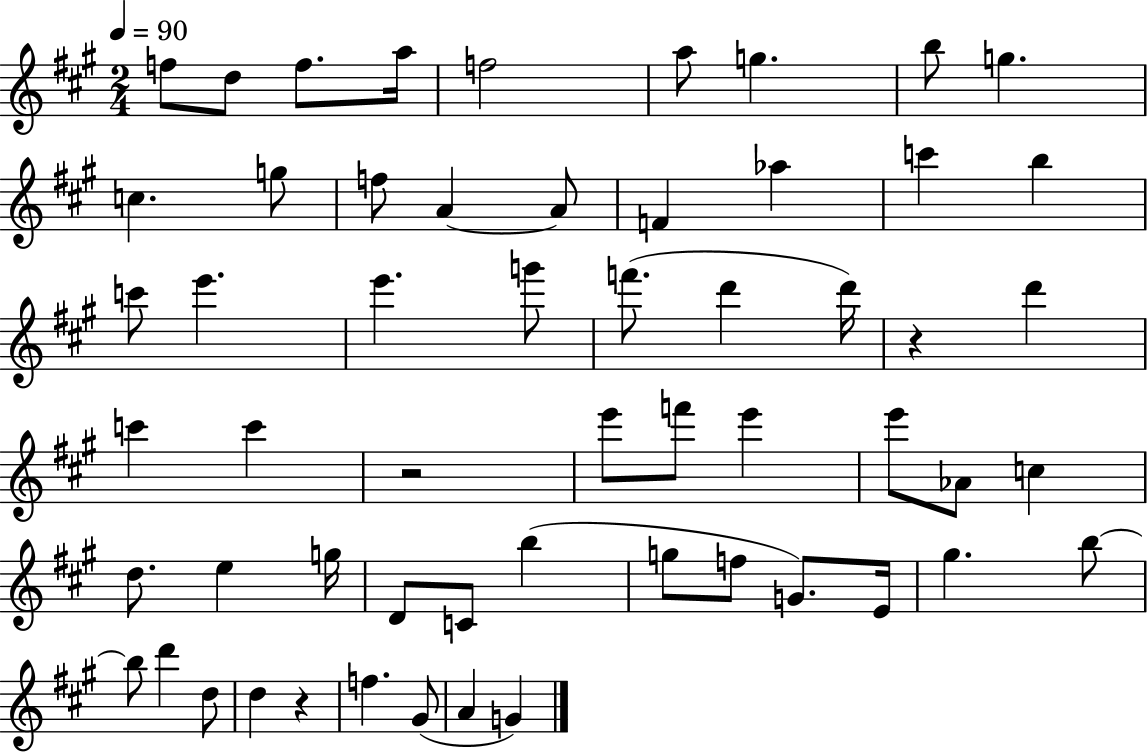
F5/e D5/e F5/e. A5/s F5/h A5/e G5/q. B5/e G5/q. C5/q. G5/e F5/e A4/q A4/e F4/q Ab5/q C6/q B5/q C6/e E6/q. E6/q. G6/e F6/e. D6/q D6/s R/q D6/q C6/q C6/q R/h E6/e F6/e E6/q E6/e Ab4/e C5/q D5/e. E5/q G5/s D4/e C4/e B5/q G5/e F5/e G4/e. E4/s G#5/q. B5/e B5/e D6/q D5/e D5/q R/q F5/q. G#4/e A4/q G4/q